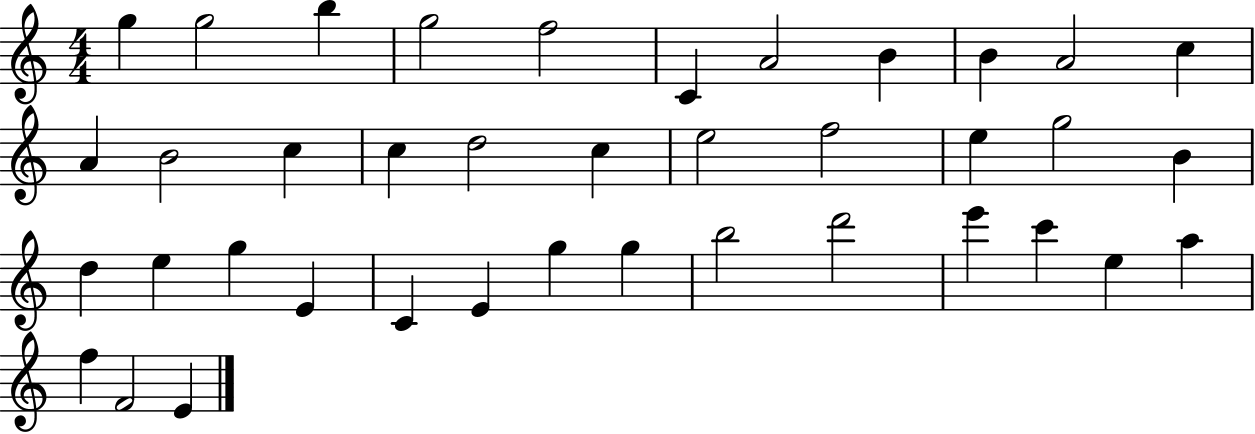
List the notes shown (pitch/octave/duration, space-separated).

G5/q G5/h B5/q G5/h F5/h C4/q A4/h B4/q B4/q A4/h C5/q A4/q B4/h C5/q C5/q D5/h C5/q E5/h F5/h E5/q G5/h B4/q D5/q E5/q G5/q E4/q C4/q E4/q G5/q G5/q B5/h D6/h E6/q C6/q E5/q A5/q F5/q F4/h E4/q